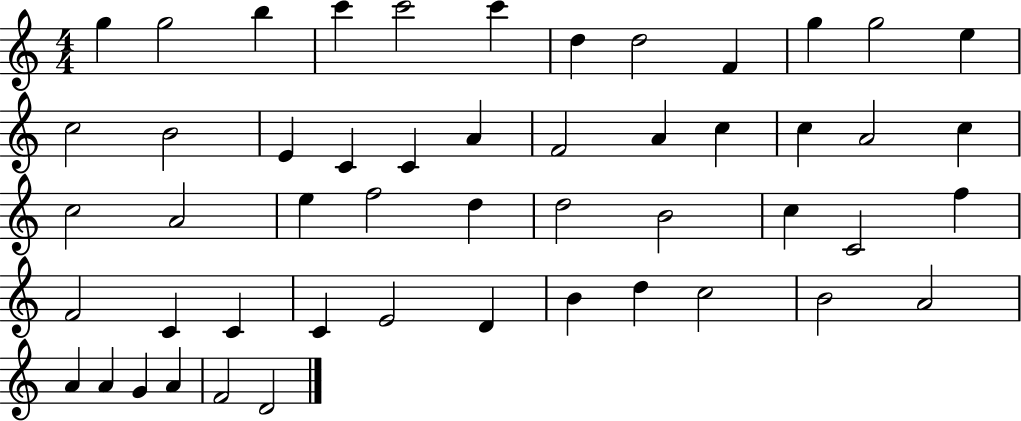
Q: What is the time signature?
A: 4/4